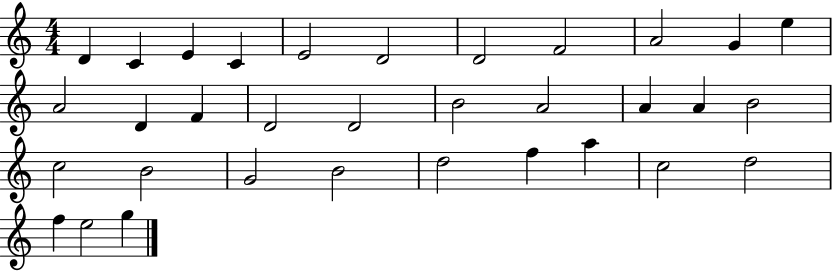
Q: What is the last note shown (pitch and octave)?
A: G5